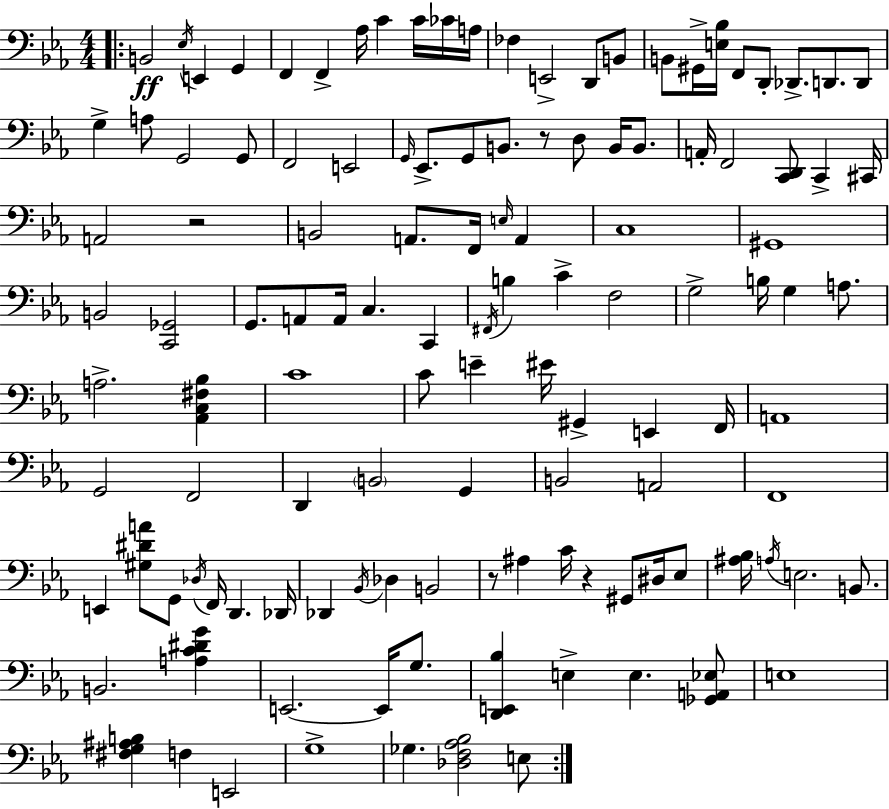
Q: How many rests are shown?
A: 4